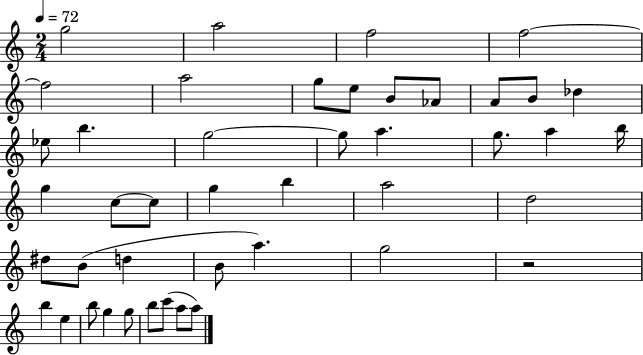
{
  \clef treble
  \numericTimeSignature
  \time 2/4
  \key c \major
  \tempo 4 = 72
  g''2 | a''2 | f''2 | f''2~ | \break f''2 | a''2 | g''8 e''8 b'8 aes'8 | a'8 b'8 des''4 | \break ees''8 b''4. | g''2~ | g''8 a''4. | g''8. a''4 b''16 | \break g''4 c''8~ c''8 | g''4 b''4 | a''2 | d''2 | \break dis''8 b'8( d''4 | b'8 a''4.) | g''2 | r2 | \break b''4 e''4 | b''8 g''4 g''8 | b''8 c'''8( a''8 a''8) | \bar "|."
}